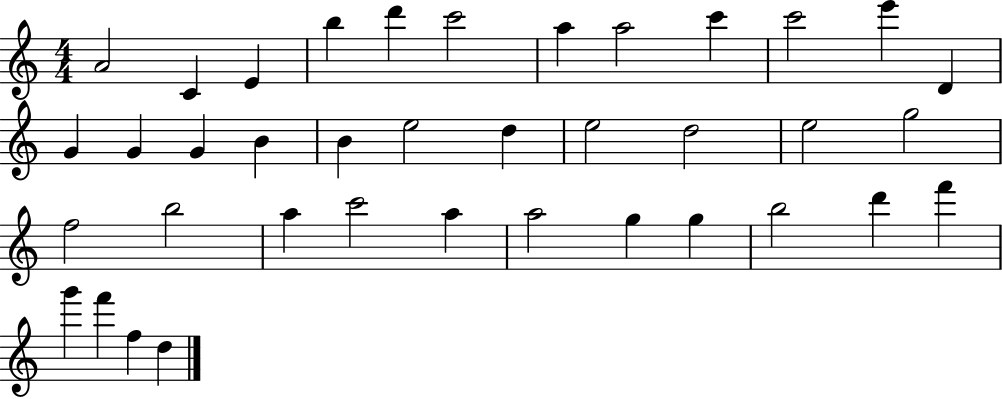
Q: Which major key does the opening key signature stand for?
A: C major